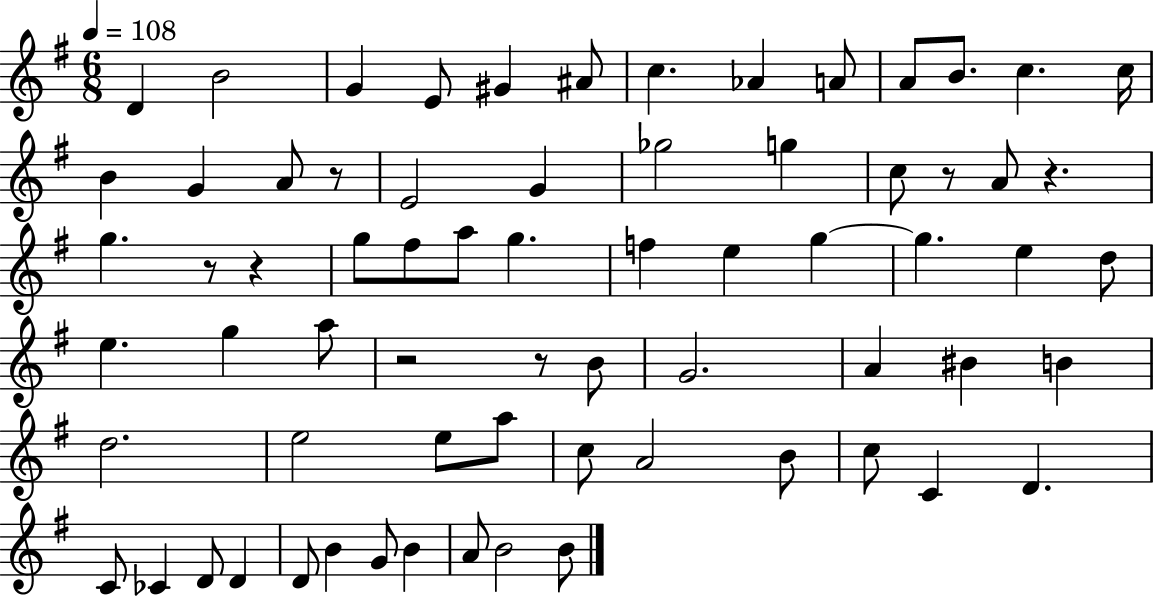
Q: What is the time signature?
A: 6/8